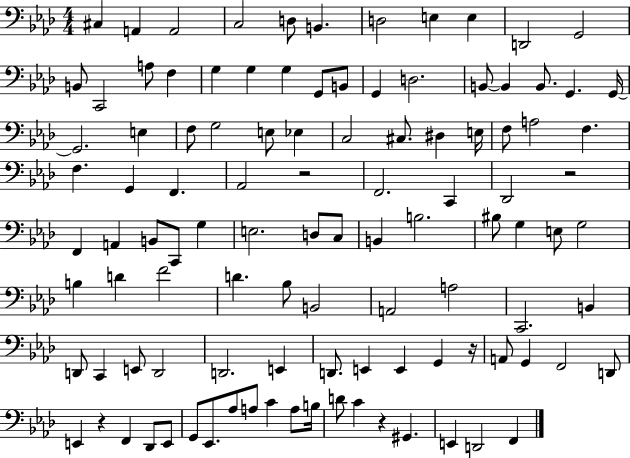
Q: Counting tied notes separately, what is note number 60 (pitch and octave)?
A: E3